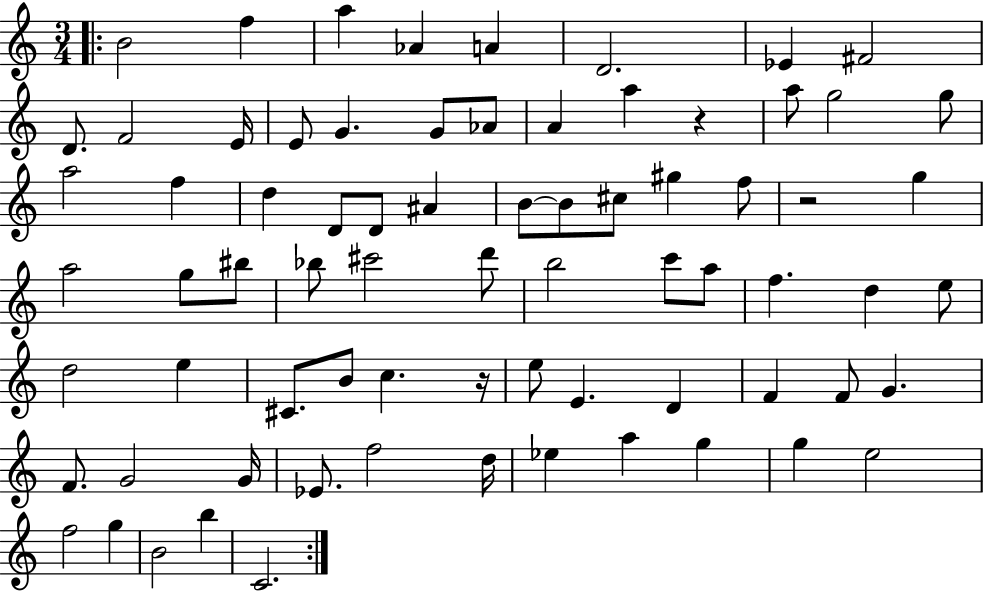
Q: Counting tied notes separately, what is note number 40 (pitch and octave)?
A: C6